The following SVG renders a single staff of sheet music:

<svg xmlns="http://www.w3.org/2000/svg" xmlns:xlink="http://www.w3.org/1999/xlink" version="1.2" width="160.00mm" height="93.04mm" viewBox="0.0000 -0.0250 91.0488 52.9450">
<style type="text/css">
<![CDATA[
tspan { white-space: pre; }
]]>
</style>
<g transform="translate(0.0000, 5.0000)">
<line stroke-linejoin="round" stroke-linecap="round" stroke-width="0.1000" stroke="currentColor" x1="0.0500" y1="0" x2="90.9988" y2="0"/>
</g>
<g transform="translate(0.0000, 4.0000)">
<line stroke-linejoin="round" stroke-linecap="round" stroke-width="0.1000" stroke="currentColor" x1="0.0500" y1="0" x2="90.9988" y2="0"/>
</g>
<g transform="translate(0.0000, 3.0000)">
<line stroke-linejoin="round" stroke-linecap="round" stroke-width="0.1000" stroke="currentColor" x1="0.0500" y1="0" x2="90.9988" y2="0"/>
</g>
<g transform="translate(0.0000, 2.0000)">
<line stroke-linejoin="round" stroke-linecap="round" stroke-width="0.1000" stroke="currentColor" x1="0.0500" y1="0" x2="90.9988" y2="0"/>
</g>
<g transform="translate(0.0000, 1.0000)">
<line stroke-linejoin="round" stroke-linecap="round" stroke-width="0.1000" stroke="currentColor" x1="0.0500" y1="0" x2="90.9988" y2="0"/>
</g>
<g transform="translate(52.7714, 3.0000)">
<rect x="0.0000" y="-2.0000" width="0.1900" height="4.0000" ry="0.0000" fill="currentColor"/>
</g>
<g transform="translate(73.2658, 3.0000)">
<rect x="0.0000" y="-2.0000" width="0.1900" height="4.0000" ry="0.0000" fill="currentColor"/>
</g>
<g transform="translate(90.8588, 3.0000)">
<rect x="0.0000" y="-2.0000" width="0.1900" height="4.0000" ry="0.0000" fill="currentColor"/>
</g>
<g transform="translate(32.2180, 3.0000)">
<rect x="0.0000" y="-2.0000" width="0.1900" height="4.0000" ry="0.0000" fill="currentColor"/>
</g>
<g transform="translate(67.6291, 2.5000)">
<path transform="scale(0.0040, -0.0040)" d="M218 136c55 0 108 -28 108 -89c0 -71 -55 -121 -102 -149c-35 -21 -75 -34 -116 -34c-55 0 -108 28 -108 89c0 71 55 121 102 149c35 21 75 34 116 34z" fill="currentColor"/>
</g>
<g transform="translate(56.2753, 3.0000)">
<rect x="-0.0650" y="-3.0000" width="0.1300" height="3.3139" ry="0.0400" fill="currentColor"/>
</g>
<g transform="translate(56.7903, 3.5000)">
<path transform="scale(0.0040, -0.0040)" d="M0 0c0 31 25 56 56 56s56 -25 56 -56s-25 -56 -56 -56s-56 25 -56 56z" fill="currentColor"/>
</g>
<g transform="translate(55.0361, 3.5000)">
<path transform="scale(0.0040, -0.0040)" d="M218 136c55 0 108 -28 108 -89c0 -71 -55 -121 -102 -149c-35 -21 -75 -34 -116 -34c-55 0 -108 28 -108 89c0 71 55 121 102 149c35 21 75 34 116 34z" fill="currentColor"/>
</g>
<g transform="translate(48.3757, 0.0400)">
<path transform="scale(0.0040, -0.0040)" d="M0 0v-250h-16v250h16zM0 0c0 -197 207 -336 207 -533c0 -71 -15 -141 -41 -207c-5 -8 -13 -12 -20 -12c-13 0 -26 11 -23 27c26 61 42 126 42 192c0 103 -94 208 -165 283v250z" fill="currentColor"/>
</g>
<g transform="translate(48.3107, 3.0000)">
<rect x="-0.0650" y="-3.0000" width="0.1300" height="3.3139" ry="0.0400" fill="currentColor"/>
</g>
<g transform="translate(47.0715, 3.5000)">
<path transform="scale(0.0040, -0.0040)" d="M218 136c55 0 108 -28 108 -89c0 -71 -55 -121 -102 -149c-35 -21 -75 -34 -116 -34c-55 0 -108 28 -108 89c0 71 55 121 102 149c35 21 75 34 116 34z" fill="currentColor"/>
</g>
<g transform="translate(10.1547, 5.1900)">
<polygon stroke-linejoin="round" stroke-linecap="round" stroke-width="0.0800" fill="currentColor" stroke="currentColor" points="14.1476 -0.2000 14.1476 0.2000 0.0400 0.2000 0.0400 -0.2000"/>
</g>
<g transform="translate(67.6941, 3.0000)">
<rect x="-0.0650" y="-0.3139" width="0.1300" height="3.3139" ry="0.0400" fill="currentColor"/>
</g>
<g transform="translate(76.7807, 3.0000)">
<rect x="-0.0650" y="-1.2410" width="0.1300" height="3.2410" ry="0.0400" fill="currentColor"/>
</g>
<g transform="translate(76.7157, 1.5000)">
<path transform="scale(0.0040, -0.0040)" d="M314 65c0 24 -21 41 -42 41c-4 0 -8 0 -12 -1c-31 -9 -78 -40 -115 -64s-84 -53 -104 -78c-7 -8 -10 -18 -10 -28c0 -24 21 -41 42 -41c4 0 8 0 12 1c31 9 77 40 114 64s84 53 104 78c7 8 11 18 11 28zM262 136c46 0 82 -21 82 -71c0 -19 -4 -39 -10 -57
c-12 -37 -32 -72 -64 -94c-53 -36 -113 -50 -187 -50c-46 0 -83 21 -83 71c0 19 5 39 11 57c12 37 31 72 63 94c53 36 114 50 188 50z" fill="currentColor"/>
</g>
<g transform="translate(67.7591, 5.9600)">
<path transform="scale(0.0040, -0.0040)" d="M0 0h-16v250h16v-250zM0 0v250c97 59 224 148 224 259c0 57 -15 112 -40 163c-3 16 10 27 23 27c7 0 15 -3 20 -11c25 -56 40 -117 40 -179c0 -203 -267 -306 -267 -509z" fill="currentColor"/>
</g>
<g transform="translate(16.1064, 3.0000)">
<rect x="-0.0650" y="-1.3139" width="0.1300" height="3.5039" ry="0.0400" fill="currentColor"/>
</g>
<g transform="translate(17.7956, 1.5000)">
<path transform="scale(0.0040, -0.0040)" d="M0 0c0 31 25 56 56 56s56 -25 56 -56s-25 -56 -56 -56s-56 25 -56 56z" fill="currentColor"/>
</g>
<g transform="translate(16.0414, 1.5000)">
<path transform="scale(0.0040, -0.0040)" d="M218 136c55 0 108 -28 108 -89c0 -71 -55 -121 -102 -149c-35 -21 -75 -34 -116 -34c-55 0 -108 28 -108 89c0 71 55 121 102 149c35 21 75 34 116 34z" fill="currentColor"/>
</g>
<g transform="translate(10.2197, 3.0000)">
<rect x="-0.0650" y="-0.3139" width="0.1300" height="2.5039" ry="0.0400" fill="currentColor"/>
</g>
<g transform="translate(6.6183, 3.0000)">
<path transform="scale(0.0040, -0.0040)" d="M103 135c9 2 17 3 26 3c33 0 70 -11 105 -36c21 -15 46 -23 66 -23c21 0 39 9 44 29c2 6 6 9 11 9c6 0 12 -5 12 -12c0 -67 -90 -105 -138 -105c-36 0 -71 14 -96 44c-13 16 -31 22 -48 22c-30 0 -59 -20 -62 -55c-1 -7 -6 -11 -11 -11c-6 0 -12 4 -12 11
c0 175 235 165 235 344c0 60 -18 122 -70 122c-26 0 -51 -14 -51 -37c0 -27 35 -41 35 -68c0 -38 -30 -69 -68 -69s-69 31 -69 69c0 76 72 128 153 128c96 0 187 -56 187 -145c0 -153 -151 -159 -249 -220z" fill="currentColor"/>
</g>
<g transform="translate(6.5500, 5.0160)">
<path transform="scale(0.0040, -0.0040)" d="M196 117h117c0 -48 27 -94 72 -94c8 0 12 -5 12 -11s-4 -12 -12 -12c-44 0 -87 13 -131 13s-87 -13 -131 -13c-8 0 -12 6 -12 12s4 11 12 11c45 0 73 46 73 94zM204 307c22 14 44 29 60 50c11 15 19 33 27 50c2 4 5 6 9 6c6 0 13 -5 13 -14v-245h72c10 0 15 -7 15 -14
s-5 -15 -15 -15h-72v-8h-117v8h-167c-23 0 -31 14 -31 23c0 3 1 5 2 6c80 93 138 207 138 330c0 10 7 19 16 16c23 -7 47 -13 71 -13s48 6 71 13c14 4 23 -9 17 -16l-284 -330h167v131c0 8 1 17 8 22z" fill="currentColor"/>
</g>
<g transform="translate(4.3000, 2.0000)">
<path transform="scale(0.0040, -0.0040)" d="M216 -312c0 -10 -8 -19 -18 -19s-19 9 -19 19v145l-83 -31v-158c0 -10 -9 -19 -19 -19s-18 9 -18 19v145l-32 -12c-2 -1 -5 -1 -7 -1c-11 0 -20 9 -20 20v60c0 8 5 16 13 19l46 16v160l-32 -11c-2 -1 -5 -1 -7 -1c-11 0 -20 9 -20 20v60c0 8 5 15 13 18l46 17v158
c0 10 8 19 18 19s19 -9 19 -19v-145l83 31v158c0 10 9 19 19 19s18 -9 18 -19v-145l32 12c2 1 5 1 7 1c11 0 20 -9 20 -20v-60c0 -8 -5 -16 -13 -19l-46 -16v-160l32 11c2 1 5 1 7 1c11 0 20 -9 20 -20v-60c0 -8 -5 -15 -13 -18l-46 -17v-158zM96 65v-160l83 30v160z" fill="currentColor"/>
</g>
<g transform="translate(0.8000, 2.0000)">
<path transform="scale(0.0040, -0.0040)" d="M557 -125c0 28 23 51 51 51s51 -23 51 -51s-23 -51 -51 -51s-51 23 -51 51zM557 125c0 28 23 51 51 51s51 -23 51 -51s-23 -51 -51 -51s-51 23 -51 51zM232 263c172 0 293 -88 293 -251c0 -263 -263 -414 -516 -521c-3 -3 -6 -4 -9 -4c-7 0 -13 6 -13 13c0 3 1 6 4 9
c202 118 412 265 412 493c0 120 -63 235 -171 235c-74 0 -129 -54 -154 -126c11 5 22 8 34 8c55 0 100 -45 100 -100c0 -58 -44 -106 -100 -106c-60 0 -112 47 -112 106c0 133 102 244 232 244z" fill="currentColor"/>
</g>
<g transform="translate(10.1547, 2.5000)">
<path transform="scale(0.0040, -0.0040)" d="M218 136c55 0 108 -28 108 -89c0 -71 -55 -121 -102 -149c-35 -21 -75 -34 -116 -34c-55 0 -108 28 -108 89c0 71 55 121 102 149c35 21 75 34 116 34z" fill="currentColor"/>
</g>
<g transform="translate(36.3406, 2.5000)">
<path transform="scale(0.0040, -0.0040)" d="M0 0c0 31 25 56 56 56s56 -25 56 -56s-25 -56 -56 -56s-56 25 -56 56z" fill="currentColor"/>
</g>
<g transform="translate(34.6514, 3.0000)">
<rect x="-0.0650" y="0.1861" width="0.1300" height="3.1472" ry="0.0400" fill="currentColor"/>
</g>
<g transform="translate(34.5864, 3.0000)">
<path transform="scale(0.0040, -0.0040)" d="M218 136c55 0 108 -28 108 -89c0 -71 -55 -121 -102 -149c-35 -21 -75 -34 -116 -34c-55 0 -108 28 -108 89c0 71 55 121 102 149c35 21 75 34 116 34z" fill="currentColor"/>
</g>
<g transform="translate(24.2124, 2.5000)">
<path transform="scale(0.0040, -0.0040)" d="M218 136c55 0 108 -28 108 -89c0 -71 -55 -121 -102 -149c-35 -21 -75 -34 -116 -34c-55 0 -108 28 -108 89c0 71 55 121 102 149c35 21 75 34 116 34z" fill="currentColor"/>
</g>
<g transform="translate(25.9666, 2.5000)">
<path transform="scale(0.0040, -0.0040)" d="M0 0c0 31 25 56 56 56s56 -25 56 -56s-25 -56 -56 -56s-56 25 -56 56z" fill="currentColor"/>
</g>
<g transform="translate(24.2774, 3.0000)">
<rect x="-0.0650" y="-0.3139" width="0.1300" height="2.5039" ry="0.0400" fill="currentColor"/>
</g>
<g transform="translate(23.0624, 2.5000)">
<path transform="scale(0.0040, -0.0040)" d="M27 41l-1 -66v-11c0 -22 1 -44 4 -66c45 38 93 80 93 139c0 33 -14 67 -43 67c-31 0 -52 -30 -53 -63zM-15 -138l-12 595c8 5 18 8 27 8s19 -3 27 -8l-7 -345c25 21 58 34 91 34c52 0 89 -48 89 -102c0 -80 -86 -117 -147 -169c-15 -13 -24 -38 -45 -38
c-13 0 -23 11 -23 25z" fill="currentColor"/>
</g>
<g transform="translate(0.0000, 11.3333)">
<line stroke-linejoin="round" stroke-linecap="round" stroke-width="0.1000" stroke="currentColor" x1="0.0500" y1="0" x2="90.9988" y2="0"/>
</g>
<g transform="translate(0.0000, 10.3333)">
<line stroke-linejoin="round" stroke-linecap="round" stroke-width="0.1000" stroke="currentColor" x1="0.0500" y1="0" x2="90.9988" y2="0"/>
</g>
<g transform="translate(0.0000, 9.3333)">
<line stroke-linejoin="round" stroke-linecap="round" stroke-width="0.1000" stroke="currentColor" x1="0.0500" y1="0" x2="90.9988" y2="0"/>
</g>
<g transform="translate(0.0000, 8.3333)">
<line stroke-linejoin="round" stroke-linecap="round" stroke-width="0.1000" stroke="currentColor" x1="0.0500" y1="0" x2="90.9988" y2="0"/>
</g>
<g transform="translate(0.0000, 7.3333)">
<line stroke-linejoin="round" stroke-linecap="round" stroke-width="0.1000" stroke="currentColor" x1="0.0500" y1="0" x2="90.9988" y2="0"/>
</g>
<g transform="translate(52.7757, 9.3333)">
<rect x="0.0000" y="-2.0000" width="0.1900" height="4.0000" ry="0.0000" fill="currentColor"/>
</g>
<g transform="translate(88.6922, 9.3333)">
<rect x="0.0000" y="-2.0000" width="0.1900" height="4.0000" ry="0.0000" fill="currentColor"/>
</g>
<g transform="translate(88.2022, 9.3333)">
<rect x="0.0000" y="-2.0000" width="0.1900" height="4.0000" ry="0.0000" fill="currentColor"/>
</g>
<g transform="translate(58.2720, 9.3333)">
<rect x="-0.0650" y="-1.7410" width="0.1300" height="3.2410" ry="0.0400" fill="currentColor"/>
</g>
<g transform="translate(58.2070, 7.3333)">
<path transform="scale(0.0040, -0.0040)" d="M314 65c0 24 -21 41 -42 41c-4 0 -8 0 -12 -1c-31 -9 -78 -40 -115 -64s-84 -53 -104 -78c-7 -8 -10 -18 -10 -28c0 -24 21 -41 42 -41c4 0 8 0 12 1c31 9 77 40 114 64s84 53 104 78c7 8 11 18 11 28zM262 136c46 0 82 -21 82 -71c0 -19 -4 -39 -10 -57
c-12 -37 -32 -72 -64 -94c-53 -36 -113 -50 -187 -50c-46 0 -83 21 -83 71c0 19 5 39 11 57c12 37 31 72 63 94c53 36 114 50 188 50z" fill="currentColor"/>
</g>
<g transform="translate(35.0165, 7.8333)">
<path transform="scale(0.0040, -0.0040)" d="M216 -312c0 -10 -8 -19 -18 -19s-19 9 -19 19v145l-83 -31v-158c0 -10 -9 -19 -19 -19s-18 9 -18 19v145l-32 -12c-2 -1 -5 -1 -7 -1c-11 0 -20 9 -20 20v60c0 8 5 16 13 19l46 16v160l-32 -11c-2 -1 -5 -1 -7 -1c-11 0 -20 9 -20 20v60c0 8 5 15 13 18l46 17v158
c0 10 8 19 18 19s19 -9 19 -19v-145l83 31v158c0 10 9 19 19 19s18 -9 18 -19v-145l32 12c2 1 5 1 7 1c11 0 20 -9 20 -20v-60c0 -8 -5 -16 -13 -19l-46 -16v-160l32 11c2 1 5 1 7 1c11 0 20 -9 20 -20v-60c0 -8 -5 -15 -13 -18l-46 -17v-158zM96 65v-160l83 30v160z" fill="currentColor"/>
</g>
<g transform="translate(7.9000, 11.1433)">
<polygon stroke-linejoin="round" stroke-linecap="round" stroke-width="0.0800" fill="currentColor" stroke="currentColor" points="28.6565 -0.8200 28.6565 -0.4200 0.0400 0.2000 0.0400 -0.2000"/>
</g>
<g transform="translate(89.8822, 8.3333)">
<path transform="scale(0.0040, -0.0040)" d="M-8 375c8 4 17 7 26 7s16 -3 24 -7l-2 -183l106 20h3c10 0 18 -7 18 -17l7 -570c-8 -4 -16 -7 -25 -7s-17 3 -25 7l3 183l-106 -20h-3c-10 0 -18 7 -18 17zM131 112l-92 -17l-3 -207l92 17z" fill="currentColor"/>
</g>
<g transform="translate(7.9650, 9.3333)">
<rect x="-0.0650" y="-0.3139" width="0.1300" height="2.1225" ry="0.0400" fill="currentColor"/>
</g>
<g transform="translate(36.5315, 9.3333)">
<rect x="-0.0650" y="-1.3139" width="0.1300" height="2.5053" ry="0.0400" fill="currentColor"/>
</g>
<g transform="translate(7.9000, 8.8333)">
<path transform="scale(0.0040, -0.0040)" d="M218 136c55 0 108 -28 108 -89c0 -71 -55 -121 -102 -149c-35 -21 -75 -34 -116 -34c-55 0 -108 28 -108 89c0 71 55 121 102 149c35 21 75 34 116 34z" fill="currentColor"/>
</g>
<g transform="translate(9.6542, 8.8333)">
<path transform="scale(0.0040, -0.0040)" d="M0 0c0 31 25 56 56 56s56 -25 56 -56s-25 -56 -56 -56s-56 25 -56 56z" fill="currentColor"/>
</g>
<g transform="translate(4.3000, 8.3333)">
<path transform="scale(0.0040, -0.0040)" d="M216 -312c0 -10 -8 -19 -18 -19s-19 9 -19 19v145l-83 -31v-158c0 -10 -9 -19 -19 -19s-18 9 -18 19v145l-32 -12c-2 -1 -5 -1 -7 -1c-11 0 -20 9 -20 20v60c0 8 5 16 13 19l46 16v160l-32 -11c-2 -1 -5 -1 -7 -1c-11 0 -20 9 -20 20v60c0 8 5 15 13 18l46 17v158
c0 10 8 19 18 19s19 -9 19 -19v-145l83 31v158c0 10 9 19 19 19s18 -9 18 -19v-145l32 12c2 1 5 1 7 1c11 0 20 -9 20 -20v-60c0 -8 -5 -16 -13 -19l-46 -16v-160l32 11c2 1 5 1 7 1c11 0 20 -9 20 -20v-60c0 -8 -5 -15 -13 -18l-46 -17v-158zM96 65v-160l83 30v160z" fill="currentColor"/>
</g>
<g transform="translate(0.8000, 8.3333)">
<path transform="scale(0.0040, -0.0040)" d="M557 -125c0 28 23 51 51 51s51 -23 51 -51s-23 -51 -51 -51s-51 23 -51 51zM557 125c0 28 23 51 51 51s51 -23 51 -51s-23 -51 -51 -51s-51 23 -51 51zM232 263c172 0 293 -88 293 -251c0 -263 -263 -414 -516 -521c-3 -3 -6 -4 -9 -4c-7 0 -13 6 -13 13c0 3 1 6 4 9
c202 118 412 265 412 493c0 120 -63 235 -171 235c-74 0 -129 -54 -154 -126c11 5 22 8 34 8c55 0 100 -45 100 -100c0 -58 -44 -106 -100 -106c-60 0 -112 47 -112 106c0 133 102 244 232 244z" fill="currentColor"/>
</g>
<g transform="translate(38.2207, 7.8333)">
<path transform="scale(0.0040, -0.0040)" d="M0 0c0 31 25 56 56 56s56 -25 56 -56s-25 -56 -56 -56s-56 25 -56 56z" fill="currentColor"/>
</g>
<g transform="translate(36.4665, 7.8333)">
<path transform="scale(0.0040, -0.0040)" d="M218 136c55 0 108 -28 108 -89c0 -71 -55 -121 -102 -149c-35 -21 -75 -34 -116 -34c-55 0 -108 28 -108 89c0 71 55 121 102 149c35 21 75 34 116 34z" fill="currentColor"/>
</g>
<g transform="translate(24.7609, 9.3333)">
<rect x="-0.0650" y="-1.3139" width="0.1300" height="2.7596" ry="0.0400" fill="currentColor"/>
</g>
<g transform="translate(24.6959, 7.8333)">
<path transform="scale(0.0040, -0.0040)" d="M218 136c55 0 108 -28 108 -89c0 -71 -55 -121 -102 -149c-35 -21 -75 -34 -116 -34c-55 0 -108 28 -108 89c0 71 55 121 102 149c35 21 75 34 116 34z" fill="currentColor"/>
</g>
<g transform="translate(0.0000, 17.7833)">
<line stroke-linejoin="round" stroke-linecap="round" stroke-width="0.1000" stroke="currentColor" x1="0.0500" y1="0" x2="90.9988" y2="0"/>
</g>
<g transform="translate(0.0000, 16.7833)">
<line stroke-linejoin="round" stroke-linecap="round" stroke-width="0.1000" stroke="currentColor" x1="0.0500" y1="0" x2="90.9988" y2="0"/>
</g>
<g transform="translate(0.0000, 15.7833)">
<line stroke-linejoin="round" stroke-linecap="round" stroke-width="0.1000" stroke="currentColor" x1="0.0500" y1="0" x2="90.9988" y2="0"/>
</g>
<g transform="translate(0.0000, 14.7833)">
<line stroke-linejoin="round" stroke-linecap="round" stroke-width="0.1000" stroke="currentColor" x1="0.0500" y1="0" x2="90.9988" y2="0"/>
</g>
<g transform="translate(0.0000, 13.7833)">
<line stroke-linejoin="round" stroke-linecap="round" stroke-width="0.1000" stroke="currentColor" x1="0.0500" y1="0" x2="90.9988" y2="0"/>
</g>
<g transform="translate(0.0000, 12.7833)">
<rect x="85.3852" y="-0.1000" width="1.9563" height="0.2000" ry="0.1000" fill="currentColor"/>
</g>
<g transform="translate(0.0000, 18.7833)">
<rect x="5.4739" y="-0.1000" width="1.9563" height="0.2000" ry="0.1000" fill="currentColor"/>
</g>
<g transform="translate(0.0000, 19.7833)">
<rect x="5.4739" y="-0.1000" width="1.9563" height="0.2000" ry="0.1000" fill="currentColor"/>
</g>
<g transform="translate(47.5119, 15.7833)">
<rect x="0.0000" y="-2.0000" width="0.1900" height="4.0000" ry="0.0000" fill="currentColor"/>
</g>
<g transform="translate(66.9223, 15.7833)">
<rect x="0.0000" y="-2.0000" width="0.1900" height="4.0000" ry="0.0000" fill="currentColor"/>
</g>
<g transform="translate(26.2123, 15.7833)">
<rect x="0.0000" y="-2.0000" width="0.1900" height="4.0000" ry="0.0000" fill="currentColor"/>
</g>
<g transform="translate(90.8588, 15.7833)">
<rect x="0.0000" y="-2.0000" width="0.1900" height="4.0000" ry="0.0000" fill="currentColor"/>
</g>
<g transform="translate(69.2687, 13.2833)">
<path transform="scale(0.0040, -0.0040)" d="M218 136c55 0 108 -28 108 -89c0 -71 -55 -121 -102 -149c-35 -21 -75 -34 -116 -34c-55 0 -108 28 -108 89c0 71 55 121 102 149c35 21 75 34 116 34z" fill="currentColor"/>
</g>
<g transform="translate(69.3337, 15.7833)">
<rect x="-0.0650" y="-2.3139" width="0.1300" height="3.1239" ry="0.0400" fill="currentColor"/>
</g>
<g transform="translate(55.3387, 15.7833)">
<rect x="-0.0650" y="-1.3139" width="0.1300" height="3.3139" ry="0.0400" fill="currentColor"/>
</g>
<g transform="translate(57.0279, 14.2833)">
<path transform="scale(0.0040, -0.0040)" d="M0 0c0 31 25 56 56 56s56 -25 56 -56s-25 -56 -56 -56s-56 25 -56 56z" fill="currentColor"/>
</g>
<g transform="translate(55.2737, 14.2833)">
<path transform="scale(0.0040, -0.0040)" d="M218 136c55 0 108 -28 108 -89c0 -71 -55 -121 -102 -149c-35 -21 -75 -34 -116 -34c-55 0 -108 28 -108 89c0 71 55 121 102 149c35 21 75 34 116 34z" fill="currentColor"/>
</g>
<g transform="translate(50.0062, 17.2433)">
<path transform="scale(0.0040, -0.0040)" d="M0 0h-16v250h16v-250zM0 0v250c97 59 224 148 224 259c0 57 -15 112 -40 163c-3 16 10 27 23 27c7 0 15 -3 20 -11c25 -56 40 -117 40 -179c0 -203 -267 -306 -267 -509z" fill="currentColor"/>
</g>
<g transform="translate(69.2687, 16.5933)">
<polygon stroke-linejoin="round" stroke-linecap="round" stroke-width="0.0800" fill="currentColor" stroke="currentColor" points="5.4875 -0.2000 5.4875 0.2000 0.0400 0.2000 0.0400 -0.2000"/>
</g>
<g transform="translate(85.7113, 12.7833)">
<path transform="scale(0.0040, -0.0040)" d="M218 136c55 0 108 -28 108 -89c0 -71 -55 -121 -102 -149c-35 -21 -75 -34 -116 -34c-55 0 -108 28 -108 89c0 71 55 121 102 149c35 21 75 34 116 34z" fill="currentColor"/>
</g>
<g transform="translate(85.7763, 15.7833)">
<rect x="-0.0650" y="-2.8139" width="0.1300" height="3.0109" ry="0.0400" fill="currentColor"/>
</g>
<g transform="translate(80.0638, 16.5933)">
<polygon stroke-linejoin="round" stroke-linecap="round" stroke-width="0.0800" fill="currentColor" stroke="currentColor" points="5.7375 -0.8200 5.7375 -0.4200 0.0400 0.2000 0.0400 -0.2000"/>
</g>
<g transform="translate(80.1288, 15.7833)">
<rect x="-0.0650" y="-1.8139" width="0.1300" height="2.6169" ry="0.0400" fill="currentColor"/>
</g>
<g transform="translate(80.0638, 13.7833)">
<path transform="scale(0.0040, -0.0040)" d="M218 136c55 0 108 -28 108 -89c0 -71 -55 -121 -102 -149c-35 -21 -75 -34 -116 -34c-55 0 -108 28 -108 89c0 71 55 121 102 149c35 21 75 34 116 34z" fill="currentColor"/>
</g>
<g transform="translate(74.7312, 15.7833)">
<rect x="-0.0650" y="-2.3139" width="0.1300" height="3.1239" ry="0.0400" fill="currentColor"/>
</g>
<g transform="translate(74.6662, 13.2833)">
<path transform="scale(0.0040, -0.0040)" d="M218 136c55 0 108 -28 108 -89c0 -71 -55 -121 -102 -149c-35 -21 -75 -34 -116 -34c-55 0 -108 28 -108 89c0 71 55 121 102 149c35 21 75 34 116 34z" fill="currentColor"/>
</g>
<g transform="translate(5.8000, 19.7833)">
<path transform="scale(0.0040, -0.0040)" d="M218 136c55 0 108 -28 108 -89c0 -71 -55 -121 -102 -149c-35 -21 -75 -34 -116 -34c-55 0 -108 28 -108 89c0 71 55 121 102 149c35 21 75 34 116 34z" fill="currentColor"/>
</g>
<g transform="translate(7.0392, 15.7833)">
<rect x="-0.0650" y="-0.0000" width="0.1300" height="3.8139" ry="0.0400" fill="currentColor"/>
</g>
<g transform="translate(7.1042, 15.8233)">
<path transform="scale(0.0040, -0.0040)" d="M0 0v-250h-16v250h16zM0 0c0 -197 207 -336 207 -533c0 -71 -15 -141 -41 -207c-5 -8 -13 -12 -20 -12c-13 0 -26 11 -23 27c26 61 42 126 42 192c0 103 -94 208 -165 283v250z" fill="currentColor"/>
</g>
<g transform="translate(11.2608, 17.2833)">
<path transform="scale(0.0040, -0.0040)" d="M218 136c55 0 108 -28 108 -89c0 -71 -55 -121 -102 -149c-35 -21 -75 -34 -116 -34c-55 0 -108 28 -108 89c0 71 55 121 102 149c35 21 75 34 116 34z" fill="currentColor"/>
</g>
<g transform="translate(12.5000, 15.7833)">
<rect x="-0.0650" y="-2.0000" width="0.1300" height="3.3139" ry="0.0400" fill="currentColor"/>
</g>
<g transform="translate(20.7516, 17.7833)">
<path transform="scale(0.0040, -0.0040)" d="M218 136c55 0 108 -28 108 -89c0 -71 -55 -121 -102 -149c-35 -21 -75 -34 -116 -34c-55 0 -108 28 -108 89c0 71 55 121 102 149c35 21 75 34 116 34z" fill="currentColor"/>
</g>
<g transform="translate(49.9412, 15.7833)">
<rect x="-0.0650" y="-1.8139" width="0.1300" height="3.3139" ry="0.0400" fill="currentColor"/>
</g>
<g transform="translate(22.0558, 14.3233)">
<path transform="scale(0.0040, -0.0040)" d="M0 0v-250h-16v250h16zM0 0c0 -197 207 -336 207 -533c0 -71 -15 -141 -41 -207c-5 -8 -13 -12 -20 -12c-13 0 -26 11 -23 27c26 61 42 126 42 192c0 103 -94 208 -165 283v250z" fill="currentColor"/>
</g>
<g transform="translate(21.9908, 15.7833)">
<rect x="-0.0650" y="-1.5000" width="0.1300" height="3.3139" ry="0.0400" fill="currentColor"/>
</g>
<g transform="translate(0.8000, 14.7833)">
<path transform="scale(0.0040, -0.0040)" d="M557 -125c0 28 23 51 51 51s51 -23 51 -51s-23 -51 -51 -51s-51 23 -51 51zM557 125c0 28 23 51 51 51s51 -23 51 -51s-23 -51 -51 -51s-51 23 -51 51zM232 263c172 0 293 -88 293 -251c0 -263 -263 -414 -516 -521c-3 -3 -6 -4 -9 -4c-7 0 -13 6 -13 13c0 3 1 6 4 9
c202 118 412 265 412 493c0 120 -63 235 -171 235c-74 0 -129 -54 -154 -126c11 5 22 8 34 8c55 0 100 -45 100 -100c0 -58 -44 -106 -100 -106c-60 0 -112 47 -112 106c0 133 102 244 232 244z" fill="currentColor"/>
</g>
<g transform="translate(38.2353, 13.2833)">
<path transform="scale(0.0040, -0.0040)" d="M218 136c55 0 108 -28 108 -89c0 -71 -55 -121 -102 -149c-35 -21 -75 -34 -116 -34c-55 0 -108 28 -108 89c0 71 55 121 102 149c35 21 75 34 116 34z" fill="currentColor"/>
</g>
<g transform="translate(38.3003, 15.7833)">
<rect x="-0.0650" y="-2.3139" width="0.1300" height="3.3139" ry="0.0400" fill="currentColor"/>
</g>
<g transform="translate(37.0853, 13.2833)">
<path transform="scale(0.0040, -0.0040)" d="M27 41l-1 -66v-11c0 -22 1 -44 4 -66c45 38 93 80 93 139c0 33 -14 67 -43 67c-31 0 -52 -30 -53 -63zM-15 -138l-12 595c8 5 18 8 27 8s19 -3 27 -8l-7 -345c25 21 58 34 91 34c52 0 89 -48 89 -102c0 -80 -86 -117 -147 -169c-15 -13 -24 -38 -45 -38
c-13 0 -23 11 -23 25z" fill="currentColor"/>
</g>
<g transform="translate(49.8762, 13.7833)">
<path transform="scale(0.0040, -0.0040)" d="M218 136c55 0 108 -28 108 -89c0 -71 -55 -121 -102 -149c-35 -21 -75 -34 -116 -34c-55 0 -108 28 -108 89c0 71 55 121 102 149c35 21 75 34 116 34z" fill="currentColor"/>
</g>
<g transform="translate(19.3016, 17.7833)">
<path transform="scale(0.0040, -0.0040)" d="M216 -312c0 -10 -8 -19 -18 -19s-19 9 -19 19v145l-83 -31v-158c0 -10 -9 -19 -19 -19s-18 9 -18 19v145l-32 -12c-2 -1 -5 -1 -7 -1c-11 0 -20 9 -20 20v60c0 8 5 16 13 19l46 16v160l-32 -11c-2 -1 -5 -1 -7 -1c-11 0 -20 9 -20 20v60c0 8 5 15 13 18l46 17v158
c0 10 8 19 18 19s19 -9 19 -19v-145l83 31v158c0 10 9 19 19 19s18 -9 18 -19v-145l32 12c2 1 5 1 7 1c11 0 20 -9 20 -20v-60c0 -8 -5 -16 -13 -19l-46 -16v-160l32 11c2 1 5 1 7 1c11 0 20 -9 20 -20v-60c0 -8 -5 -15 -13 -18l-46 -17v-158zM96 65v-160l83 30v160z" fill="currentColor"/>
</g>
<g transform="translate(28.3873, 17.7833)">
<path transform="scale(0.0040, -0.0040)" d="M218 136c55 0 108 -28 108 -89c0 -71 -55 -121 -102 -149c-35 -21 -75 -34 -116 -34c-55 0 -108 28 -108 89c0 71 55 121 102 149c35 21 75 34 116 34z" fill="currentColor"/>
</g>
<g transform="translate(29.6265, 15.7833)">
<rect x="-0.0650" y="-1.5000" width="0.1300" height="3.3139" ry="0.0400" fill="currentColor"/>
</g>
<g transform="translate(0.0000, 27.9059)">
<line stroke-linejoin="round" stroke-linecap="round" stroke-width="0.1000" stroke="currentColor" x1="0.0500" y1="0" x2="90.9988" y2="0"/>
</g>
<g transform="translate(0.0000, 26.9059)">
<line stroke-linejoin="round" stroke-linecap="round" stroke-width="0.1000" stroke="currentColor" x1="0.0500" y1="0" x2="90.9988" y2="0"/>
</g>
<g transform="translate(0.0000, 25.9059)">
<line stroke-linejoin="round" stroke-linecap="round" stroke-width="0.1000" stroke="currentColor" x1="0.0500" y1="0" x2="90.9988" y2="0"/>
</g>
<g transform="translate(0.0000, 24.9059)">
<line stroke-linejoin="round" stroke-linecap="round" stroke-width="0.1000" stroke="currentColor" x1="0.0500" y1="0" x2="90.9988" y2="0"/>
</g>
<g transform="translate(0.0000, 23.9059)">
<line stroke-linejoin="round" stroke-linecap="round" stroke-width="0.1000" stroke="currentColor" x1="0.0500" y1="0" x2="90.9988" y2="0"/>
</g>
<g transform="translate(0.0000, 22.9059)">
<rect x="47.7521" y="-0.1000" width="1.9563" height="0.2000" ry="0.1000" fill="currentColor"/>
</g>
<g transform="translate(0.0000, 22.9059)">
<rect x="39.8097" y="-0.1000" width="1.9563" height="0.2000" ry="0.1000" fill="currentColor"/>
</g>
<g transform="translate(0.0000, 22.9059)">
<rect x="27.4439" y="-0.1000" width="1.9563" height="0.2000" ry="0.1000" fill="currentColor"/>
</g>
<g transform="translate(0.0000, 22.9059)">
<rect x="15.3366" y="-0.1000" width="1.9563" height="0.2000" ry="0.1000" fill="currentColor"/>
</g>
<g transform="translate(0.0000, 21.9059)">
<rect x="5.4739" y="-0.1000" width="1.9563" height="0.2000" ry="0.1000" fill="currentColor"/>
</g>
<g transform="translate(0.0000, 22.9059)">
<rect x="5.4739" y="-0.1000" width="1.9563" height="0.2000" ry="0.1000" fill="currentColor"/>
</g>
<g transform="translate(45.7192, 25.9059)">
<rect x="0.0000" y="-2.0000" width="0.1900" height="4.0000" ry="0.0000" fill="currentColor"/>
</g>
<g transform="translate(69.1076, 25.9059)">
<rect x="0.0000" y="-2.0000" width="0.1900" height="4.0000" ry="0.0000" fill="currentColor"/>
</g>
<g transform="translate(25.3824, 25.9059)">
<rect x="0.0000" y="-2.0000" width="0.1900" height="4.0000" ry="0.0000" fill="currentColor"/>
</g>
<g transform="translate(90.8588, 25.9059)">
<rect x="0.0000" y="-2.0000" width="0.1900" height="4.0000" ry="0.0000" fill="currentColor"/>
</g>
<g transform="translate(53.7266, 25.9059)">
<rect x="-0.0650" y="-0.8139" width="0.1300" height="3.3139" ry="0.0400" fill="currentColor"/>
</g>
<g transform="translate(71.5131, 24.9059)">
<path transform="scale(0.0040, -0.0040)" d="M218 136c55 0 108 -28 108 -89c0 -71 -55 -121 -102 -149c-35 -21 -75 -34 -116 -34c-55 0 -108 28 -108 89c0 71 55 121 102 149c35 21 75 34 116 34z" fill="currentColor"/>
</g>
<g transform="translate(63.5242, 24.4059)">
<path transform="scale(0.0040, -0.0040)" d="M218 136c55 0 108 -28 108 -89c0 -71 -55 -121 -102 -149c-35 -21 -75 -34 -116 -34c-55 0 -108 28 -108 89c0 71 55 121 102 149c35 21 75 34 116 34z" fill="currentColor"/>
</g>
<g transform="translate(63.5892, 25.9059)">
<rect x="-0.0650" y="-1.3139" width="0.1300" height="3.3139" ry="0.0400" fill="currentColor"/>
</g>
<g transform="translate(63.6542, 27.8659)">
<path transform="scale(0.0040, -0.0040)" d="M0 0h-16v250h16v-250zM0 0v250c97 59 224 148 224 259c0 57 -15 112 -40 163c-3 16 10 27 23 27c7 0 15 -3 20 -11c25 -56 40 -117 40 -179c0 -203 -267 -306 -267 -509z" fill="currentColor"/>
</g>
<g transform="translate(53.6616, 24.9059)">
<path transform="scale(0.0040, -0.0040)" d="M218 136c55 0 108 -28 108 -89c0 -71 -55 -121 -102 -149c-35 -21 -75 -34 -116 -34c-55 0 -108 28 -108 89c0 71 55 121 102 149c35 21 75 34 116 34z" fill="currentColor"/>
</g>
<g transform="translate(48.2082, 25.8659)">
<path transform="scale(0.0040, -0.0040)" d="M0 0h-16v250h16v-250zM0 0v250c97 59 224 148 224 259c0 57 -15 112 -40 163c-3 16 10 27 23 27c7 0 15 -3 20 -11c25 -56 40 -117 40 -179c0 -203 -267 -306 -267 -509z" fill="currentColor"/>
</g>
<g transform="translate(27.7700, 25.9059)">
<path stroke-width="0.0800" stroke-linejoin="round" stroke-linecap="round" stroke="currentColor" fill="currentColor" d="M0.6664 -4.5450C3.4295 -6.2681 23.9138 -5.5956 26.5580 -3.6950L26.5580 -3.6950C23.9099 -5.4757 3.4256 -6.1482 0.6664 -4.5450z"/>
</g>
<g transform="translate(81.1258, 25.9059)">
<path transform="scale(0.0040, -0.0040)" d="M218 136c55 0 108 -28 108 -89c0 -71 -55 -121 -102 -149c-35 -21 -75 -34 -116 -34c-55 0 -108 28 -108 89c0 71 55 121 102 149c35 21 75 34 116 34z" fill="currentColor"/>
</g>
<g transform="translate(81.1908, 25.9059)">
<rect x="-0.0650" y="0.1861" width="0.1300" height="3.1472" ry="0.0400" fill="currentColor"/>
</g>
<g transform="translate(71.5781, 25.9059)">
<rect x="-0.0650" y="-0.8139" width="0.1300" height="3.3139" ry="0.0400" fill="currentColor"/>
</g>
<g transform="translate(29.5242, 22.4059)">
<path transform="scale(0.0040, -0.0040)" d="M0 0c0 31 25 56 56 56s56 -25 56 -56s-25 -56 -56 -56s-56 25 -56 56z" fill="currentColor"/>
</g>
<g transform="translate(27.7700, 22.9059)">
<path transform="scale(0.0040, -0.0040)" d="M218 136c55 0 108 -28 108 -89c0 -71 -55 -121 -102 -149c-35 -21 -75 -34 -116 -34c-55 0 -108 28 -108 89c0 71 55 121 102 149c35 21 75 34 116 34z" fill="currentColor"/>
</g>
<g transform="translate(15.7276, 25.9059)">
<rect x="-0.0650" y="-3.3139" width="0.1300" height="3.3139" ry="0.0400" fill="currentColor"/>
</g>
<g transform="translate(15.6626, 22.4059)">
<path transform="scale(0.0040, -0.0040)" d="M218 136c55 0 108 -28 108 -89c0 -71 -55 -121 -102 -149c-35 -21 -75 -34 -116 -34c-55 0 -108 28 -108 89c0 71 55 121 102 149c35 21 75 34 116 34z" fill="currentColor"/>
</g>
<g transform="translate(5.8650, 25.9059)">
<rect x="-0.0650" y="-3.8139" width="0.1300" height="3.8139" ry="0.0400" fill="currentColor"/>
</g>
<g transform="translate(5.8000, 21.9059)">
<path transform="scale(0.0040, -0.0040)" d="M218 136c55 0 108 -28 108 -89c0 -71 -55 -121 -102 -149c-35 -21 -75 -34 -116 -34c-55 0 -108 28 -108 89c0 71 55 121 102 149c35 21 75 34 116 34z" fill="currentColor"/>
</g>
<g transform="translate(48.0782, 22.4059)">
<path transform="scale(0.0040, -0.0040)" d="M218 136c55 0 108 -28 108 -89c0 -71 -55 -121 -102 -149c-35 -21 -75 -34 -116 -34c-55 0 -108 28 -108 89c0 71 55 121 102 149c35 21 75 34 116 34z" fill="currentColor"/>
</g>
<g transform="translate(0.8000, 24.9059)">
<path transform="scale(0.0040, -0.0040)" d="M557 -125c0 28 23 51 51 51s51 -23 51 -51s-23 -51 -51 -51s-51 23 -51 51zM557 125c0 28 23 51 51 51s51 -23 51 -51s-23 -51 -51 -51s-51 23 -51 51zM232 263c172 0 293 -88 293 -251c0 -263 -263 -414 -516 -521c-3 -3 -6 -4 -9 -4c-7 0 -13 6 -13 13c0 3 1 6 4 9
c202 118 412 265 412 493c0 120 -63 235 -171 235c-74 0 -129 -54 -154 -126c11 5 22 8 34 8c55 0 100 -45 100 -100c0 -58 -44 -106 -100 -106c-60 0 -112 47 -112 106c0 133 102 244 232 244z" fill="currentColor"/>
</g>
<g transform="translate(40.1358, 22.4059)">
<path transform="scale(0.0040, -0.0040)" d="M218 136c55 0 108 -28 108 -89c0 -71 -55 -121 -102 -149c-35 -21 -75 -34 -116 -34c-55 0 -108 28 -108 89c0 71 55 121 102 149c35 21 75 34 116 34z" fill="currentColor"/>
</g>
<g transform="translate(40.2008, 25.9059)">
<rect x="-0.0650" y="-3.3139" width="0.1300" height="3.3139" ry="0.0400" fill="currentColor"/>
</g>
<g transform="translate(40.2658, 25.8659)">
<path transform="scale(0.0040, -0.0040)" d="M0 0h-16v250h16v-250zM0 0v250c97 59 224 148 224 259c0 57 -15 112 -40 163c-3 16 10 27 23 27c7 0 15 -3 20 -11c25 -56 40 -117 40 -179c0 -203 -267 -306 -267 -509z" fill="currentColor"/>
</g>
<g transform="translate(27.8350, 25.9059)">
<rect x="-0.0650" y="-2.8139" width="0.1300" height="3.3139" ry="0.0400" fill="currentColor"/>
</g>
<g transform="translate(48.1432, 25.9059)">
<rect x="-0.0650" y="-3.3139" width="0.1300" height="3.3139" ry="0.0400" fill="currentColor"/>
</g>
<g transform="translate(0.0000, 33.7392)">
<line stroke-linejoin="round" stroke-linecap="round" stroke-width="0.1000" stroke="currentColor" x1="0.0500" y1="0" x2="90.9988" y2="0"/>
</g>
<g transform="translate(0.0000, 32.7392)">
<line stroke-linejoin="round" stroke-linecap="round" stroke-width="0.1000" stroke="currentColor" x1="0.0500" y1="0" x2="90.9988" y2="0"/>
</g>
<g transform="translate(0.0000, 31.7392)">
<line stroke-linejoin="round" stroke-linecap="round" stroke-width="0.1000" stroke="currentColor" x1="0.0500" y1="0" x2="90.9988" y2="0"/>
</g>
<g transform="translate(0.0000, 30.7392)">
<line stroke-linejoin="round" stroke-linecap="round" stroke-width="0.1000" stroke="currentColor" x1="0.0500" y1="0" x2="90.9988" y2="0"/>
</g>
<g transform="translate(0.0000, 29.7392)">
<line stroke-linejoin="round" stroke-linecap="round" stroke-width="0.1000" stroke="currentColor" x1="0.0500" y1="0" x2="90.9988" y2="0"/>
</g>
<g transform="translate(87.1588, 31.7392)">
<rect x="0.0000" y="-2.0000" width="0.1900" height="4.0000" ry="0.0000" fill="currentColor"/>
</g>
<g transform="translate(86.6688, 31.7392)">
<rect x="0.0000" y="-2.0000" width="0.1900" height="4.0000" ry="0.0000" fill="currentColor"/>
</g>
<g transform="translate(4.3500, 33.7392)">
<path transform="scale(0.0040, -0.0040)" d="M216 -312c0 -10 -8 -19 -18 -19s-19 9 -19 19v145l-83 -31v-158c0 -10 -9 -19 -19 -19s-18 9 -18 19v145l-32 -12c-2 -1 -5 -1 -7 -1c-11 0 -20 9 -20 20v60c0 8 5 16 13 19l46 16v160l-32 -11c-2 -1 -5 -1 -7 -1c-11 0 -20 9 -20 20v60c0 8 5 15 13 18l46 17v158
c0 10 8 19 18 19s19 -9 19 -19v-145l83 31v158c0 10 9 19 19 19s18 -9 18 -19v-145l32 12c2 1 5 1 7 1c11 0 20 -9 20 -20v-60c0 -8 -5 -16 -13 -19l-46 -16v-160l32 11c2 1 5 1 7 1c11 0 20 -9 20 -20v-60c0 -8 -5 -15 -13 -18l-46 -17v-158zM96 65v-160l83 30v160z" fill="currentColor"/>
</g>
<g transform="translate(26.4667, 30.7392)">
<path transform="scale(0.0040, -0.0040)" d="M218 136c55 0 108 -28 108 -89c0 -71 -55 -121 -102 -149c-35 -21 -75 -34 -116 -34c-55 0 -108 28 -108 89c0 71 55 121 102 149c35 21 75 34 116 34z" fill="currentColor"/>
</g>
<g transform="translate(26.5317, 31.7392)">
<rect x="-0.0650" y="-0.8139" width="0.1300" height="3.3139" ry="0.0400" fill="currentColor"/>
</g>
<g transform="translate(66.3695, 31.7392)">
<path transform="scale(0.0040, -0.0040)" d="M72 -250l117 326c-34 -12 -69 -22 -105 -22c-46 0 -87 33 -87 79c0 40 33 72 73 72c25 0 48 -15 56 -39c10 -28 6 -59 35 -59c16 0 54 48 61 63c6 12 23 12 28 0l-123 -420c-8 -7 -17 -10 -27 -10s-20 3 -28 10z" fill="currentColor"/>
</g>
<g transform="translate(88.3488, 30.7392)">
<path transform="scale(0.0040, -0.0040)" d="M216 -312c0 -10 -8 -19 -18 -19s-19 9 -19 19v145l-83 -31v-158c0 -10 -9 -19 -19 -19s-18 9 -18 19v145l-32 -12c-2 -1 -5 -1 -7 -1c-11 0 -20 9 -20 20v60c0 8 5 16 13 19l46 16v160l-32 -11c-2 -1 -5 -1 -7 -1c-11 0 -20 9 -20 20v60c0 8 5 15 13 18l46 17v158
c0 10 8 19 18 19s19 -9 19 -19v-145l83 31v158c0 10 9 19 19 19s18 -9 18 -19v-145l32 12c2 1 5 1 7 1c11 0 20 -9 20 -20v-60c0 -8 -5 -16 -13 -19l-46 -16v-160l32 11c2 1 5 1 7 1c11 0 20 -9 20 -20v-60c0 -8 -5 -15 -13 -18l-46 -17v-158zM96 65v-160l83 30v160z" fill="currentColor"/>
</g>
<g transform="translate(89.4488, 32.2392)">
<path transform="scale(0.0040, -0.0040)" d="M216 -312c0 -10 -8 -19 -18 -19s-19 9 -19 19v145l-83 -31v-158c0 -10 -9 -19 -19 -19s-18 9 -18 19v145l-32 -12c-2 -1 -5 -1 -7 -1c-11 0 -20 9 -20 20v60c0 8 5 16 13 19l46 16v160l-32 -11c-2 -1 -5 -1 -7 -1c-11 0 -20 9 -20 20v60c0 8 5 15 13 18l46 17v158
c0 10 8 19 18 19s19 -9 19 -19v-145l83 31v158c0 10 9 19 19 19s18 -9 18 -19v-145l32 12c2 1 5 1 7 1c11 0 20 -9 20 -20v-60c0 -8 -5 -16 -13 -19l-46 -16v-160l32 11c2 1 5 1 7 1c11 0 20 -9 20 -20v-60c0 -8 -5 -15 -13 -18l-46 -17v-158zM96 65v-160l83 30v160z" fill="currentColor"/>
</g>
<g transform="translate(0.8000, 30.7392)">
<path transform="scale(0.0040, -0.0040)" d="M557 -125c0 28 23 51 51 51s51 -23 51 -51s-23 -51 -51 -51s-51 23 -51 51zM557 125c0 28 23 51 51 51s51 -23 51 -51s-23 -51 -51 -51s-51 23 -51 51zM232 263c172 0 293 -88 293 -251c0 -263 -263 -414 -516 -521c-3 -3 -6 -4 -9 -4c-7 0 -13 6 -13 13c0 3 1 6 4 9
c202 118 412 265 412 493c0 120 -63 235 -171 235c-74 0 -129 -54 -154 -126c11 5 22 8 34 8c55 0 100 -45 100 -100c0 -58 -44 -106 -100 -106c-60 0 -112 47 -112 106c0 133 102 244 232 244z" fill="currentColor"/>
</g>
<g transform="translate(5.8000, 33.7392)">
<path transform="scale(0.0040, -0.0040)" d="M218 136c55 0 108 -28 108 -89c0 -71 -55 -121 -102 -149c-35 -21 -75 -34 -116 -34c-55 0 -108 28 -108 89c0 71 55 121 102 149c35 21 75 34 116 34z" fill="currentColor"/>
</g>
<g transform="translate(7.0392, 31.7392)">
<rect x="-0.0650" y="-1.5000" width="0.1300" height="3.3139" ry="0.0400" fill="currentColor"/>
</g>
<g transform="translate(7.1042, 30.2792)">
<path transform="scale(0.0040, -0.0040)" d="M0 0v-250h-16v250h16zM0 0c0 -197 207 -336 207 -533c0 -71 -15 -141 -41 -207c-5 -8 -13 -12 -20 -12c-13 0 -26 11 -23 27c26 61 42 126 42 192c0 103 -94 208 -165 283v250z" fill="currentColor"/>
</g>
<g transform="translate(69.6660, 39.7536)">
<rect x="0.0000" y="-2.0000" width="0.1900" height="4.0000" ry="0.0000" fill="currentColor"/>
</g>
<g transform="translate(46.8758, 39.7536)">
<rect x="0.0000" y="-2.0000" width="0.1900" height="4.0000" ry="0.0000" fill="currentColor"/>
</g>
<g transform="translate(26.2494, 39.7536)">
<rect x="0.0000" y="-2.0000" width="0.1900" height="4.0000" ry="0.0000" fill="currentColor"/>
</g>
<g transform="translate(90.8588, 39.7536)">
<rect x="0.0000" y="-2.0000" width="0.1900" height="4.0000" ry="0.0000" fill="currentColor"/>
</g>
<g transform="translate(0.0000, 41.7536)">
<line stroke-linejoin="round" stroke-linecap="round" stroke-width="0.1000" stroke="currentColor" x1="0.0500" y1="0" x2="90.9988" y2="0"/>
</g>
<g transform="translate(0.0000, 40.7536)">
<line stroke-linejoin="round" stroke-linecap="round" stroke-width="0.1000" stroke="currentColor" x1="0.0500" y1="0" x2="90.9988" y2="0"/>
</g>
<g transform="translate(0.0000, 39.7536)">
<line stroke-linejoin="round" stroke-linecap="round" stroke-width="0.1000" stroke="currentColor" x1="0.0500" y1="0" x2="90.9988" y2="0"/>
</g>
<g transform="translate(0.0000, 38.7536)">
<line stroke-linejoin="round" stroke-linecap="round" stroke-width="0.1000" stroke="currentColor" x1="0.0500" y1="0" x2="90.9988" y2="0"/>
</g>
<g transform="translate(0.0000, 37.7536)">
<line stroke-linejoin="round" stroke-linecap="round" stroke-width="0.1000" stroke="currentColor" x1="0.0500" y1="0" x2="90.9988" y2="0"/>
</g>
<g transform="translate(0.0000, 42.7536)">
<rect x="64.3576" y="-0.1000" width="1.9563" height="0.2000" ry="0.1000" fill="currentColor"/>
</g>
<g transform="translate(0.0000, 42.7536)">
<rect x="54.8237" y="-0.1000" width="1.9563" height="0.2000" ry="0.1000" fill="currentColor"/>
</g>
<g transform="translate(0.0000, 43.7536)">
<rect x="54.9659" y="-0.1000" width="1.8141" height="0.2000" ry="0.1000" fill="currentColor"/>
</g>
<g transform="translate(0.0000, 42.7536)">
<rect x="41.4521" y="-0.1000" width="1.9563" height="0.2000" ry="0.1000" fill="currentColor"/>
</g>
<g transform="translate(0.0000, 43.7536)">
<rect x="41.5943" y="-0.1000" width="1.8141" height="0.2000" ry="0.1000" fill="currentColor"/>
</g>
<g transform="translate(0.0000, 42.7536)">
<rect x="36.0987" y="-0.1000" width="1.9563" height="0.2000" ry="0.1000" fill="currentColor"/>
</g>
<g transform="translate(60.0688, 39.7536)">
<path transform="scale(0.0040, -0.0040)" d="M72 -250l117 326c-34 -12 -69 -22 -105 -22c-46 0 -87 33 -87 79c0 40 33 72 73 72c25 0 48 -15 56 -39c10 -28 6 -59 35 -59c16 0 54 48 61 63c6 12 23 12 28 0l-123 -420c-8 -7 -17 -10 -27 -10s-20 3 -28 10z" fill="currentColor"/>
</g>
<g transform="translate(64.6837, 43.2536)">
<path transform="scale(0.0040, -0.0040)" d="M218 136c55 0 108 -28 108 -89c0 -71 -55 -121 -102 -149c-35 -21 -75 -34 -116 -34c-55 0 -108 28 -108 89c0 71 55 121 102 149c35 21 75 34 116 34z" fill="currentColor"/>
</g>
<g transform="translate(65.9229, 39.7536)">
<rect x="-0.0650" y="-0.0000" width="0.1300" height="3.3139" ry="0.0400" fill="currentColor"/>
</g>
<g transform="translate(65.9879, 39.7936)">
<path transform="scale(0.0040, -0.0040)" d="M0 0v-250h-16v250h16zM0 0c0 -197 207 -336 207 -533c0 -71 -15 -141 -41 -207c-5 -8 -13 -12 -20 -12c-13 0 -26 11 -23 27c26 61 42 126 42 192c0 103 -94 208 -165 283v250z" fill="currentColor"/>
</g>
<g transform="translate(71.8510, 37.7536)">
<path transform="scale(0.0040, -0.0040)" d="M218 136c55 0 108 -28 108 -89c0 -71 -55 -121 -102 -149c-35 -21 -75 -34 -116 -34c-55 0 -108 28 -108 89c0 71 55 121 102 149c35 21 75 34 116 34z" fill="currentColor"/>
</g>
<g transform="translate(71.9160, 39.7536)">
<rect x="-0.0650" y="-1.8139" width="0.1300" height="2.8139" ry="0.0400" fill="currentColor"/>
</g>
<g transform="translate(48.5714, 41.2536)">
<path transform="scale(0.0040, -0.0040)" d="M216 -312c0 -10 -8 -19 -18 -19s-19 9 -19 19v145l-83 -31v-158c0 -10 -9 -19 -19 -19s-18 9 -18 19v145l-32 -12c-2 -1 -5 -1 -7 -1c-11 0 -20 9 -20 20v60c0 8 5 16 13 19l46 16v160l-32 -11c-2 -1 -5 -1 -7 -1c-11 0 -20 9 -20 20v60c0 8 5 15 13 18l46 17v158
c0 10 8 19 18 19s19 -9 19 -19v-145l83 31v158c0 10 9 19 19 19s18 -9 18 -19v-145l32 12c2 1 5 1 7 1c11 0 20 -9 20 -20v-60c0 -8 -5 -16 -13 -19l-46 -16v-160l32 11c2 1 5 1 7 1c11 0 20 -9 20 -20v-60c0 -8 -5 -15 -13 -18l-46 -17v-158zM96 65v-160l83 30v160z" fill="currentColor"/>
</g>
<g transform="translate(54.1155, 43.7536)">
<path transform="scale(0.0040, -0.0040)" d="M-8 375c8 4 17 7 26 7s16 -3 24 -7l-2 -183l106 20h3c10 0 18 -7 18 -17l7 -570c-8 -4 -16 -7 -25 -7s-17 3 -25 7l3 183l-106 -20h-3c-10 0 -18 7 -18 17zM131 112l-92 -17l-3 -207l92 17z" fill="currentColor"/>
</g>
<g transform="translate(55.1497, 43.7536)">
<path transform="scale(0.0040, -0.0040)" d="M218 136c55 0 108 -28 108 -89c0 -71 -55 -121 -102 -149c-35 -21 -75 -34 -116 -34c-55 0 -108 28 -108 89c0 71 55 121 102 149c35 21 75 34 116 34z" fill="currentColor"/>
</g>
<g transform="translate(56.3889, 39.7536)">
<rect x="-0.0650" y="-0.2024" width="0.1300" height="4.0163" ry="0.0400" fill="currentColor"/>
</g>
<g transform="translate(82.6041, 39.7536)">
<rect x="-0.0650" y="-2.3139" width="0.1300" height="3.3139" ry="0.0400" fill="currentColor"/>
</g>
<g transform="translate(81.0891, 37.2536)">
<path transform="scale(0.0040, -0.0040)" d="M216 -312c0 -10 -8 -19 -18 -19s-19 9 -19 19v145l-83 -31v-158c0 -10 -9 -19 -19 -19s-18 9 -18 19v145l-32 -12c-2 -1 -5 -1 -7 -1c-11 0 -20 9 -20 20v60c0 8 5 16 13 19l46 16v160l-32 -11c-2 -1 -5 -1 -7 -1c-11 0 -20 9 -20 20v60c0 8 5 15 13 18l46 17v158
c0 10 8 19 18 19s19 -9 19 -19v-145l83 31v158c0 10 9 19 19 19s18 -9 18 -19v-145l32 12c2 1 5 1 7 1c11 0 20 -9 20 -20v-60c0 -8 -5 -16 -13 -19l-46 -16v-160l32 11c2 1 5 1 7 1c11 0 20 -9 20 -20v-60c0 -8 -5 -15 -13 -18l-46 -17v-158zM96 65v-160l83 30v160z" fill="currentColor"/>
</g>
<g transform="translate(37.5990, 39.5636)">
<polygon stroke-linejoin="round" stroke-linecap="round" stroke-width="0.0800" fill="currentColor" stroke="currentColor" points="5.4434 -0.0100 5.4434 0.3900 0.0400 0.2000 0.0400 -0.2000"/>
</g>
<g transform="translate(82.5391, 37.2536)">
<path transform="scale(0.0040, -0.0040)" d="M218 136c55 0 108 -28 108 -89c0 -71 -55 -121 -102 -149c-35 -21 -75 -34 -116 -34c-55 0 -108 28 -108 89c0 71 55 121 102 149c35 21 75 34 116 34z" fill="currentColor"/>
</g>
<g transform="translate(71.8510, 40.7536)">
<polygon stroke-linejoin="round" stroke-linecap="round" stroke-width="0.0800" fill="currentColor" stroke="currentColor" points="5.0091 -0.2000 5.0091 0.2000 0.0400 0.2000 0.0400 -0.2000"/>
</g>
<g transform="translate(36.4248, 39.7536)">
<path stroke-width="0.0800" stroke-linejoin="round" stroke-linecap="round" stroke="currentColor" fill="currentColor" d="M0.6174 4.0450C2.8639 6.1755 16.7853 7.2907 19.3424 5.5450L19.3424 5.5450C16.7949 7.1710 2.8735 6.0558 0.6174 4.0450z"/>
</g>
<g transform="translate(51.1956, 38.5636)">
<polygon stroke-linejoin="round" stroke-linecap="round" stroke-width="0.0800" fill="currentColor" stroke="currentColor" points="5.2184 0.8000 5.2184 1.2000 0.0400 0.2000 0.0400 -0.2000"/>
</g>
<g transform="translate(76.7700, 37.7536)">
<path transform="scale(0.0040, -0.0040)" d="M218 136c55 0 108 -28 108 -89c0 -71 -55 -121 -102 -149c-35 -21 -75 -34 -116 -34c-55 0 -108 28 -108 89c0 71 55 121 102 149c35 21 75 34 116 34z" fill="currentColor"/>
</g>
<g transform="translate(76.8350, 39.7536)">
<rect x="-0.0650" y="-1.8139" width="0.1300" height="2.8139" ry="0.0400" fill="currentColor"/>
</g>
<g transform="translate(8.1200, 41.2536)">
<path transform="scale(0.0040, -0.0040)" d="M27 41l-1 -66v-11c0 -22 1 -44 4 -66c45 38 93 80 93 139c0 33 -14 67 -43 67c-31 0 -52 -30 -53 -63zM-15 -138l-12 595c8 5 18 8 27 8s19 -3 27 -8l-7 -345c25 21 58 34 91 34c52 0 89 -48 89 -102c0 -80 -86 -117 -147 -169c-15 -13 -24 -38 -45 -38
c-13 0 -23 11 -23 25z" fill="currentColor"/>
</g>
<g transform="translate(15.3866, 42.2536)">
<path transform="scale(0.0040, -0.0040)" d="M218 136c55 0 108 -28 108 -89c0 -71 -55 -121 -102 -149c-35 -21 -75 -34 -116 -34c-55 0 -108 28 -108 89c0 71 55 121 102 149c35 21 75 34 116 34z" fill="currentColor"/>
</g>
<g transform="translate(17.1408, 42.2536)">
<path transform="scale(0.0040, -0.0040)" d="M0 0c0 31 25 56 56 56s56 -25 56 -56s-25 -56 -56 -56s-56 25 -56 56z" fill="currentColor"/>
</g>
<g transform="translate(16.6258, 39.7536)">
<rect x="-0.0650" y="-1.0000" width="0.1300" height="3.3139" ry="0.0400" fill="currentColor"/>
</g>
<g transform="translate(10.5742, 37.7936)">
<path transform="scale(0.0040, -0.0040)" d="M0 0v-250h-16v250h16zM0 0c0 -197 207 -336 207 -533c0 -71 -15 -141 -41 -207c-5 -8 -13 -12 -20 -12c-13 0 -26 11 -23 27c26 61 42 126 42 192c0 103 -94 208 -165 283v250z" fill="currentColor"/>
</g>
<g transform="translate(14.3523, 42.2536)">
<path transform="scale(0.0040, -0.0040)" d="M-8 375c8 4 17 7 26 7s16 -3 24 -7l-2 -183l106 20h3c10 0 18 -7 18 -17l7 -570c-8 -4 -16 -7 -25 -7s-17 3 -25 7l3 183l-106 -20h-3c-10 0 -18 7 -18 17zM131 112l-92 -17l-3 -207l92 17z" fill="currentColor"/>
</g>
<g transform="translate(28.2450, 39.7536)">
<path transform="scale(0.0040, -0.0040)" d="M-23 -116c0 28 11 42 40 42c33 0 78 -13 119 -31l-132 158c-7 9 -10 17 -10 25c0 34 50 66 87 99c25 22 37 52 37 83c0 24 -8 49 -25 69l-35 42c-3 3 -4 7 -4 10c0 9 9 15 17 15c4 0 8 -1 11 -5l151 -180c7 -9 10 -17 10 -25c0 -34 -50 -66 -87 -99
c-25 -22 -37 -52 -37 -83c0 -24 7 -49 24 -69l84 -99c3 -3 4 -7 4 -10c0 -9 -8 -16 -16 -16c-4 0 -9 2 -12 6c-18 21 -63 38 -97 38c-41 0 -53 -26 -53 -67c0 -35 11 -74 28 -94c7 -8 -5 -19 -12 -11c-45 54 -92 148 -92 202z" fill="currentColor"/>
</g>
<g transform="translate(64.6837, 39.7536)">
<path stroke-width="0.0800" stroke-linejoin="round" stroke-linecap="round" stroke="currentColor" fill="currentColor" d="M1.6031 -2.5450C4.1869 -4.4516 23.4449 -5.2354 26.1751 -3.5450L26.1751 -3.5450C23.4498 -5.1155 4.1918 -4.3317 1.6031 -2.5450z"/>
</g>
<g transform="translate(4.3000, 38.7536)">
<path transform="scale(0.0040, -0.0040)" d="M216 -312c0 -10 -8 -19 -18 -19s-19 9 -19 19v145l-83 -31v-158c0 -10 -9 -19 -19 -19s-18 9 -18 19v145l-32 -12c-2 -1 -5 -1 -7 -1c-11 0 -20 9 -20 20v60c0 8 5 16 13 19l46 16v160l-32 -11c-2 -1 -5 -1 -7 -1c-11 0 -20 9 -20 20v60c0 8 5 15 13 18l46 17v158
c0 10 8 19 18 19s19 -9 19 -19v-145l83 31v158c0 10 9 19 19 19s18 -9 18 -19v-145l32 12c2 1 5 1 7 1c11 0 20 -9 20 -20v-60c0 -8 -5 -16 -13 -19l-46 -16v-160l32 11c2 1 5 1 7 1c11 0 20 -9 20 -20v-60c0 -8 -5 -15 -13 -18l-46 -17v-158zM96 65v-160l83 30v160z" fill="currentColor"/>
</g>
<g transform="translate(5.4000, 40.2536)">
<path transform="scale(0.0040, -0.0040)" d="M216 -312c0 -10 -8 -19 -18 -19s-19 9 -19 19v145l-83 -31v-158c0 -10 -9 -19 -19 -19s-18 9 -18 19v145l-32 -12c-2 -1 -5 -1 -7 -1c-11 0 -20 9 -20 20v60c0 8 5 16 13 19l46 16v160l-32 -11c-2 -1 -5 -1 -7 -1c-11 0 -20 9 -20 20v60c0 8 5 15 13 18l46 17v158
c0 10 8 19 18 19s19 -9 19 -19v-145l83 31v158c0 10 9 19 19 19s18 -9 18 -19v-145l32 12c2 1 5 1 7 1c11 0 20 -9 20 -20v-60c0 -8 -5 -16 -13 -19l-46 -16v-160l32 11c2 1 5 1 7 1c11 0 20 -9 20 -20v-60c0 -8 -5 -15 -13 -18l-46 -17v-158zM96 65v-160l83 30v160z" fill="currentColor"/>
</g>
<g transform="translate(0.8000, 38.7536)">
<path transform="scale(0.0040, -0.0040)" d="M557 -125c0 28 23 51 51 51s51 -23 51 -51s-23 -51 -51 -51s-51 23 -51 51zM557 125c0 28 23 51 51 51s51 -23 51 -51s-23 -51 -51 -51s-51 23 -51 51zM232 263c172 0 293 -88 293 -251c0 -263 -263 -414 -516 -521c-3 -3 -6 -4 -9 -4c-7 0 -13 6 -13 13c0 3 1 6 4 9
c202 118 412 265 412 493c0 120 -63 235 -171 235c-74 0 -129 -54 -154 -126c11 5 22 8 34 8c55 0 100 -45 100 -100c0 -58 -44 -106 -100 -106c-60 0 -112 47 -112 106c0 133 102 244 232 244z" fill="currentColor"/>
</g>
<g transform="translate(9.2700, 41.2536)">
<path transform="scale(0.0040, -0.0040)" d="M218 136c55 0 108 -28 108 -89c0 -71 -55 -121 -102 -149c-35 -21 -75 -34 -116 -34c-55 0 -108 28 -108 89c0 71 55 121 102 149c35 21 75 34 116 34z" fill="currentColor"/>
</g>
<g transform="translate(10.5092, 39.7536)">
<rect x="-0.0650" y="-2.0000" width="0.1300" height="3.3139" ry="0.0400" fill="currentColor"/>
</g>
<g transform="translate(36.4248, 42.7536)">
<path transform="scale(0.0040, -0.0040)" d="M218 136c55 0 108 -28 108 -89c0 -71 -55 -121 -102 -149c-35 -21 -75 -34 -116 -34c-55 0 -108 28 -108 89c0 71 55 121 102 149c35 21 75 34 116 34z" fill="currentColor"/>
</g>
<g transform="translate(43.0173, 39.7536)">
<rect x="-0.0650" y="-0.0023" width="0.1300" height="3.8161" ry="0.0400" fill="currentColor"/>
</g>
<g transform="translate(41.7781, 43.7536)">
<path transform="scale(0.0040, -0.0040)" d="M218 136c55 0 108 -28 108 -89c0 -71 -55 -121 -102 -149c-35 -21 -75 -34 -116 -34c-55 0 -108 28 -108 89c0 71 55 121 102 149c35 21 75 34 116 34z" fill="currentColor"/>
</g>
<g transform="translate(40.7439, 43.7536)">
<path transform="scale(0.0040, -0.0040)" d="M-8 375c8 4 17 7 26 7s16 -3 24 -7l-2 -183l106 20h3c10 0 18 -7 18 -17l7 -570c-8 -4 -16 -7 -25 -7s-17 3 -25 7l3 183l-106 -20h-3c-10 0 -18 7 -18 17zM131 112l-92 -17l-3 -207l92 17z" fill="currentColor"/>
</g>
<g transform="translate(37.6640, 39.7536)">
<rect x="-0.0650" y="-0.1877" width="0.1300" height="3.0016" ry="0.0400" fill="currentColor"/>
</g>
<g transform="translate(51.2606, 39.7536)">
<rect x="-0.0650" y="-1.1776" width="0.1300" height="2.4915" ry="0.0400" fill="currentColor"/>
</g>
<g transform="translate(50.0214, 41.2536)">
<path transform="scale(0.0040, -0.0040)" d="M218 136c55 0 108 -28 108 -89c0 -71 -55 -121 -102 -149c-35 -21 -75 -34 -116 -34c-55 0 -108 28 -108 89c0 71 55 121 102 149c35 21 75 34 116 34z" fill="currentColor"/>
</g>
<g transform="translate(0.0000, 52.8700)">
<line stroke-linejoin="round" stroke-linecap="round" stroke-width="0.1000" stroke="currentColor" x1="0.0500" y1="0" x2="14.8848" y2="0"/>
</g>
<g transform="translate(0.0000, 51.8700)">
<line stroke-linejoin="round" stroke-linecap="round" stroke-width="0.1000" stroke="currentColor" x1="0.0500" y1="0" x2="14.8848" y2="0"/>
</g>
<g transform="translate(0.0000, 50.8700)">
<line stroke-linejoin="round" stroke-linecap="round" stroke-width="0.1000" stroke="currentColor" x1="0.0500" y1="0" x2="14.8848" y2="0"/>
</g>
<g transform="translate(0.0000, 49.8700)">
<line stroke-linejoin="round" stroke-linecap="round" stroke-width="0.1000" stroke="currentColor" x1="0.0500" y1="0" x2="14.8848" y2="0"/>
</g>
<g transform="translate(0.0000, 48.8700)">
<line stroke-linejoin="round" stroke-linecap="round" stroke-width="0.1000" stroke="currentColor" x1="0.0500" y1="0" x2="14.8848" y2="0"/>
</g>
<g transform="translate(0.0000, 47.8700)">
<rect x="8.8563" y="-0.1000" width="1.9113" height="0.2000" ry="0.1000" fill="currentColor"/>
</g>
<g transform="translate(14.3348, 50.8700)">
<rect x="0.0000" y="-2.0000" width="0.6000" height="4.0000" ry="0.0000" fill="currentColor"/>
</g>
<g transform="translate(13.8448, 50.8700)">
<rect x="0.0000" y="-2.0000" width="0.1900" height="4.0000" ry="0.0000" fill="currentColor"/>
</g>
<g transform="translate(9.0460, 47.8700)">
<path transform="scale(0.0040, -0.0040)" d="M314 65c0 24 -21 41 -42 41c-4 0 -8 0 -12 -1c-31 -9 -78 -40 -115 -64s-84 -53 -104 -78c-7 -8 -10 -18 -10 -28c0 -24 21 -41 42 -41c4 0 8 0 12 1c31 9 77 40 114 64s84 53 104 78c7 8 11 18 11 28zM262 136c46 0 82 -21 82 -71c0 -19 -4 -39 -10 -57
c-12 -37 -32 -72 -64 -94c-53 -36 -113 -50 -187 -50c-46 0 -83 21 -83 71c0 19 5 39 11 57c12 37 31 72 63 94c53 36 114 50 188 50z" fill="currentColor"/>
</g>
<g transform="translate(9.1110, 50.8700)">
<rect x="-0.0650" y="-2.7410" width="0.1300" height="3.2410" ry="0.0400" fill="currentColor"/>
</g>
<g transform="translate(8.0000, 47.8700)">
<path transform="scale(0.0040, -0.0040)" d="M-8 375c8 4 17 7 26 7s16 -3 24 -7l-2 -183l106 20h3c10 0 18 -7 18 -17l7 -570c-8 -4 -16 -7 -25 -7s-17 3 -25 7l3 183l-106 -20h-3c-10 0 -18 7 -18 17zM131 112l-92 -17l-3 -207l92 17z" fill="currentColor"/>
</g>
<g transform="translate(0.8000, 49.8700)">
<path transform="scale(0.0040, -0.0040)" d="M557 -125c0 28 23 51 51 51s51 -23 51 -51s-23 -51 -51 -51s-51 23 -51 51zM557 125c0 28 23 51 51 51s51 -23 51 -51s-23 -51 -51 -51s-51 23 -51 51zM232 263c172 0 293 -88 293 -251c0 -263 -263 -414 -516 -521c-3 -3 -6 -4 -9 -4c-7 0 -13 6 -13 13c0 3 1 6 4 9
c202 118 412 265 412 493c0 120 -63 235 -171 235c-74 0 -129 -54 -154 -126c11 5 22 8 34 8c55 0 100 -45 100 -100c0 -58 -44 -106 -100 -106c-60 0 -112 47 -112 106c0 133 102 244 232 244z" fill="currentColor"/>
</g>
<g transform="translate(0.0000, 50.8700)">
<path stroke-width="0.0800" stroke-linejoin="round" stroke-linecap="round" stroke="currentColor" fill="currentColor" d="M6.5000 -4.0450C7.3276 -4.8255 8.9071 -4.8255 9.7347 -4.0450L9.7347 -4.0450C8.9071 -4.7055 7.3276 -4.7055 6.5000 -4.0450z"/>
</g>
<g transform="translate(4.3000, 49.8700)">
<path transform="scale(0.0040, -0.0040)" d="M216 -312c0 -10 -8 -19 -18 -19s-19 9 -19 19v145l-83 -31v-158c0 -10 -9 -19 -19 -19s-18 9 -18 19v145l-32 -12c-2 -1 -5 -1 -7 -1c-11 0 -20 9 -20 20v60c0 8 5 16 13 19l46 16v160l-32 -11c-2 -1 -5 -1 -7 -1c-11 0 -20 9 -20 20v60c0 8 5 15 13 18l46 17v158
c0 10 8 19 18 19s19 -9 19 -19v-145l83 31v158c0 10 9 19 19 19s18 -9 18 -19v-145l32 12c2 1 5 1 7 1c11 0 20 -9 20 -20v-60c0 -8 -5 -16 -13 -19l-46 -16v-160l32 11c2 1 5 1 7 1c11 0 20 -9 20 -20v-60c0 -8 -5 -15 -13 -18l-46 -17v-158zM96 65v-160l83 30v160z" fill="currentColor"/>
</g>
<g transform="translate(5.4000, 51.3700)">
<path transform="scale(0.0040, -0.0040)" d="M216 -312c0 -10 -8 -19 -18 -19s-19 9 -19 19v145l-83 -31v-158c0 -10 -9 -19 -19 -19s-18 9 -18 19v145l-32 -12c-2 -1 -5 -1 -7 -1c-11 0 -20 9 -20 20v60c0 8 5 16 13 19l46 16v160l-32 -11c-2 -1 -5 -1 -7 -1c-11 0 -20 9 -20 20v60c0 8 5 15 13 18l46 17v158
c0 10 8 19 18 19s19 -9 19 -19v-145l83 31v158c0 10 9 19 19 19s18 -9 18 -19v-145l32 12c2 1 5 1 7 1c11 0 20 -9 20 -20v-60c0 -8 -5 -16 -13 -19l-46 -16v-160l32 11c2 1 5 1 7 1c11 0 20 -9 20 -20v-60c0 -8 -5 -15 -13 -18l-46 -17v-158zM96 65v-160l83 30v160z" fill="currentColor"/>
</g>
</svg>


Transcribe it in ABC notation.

X:1
T:
M:2/4
L:1/8
K:G clef=bass
E, G,3/2 _E,3/2 | D,3 C, | C,3 E, | G,4 |
E,3/2 G, ^G,3/2 | A,4 ||
K:Am clef=bass
C,, A,,2 ^G,, | G,,2 _B,2 | A, G,3 | B, B, A, C |
E2 D2 | (C3 D | D F,2) G, | F,2 D,2 |
^G,, F,2 z ||
K:Bm clef=bass
_A,, =F,,3 | z2 (E,, =C,, | ^A,, =C,,) z (D,, | A, A, ^B,2 |
=C4) |]